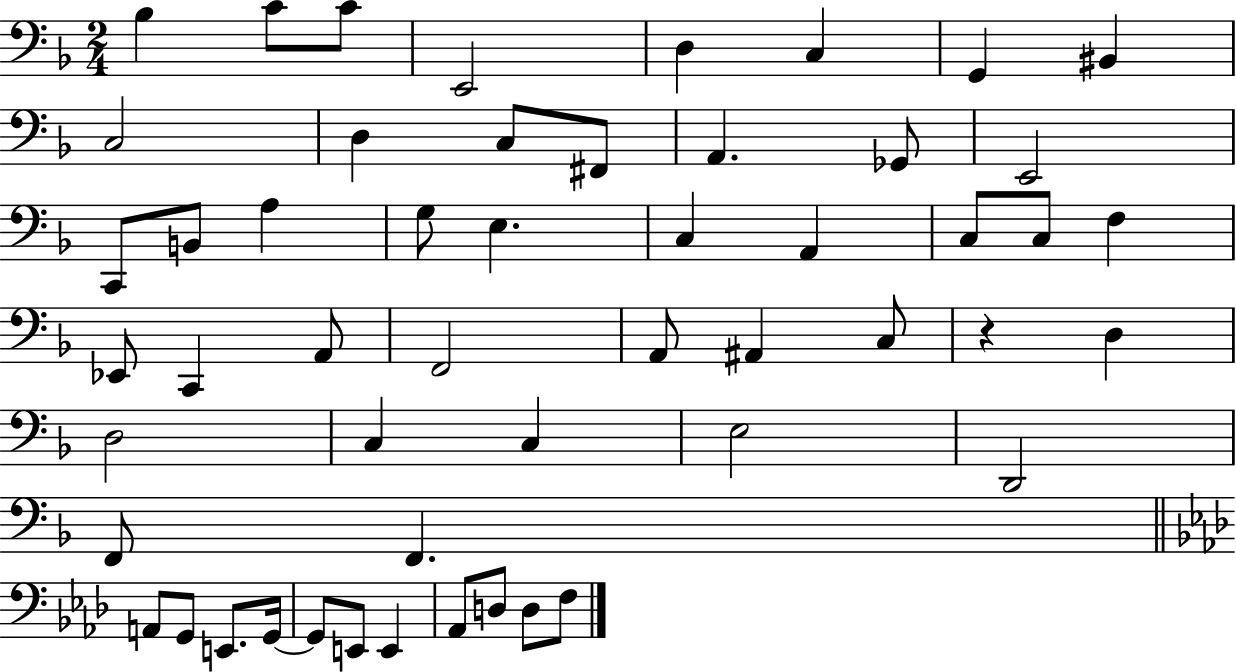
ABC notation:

X:1
T:
M:2/4
L:1/8
K:F clef=bass
B,2 C C | E,,4 | D,2 C,2 | G,,2 ^B,,2 |
C,4 | D,2 C, ^F,, | A,,3 _G,, | E,,4 |
C,, =B,, A,2 | G, E,3 | C,2 A,,2 | C, C, F,2 |
_E,, C,,2 A,, | F,,4 | A,, ^A,,2 C, | z2 D,2 |
D,4 | C,2 C,2 | E,4 | D,,4 |
F,, F,,3 ||
K:Fm clef=bass
=A,, G,, =E,,3/2 G,,/2- | G,, =E,, =E,,2 | A,, =D, =D, F, |]